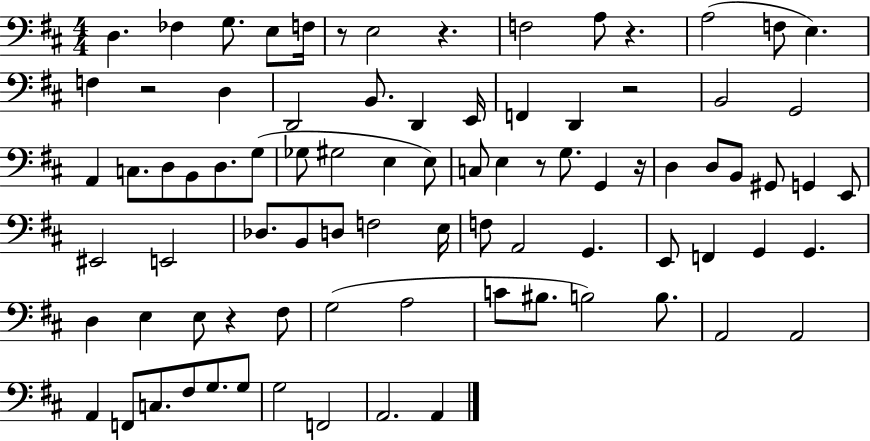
X:1
T:
M:4/4
L:1/8
K:D clef=bass
D,3 _F,2 G,3/2 E, =F,/2 | z E,4 z3 | =F,4 A, z3 | (A,4 =F, E,3) |
=F,2 z4 D,2 | D,,4 B,,3/2 D,,2 E,,/2 | =F,,2 D,,2 z4 | B,,4 G,,4 |
A,,2 =C,3/2 D, B,, D,3/2 (G, | _G, ^G,4 E,2 E,) | =C, E,2 z G,3/2 G,,2 z/2 | D,2 D, B,, ^G,, =G,,2 E,, |
^E,,4 =E,,4 | _D,3/2 B,, =D, =F,4 E,/2 | =F, A,,4 G,,3 | E,, =F,,2 G,,2 G,,3 |
D,2 E,2 E, z2 F, | (G,4 A,4 | =C ^B,3/2 =B,4) =B,3/2 | A,,4 A,,4 |
A,,2 =F,, =C,3/2 ^F, G,3/2 G, | G,4 =F,,4 | A,,6 A,,2 |]